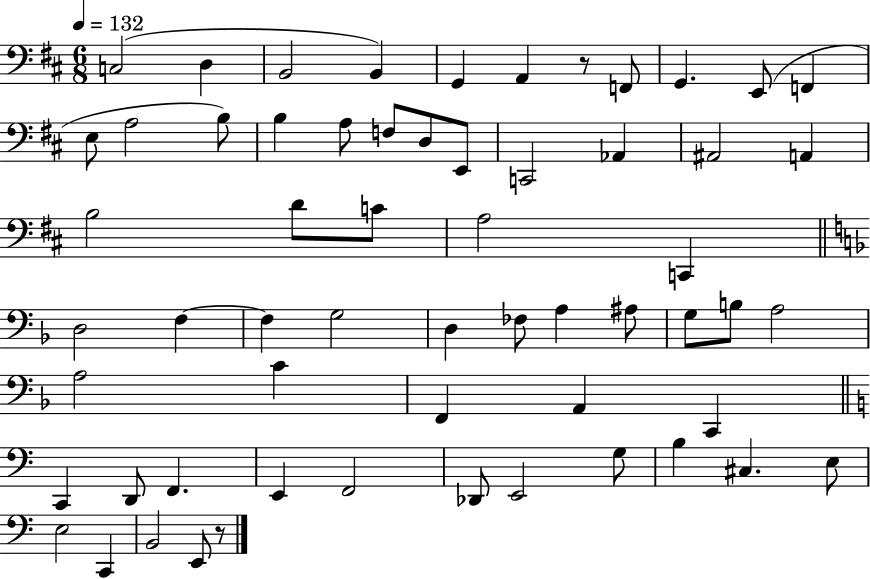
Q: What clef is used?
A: bass